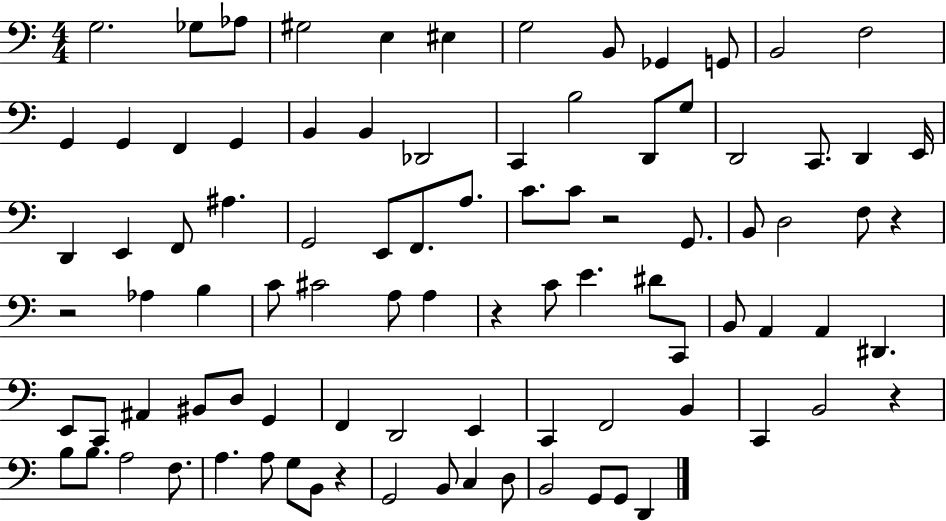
G3/h. Gb3/e Ab3/e G#3/h E3/q E#3/q G3/h B2/e Gb2/q G2/e B2/h F3/h G2/q G2/q F2/q G2/q B2/q B2/q Db2/h C2/q B3/h D2/e G3/e D2/h C2/e. D2/q E2/s D2/q E2/q F2/e A#3/q. G2/h E2/e F2/e. A3/e. C4/e. C4/e R/h G2/e. B2/e D3/h F3/e R/q R/h Ab3/q B3/q C4/e C#4/h A3/e A3/q R/q C4/e E4/q. D#4/e C2/e B2/e A2/q A2/q D#2/q. E2/e C2/e A#2/q B#2/e D3/e G2/q F2/q D2/h E2/q C2/q F2/h B2/q C2/q B2/h R/q B3/e B3/e. A3/h F3/e. A3/q. A3/e G3/e B2/e R/q G2/h B2/e C3/q D3/e B2/h G2/e G2/e D2/q